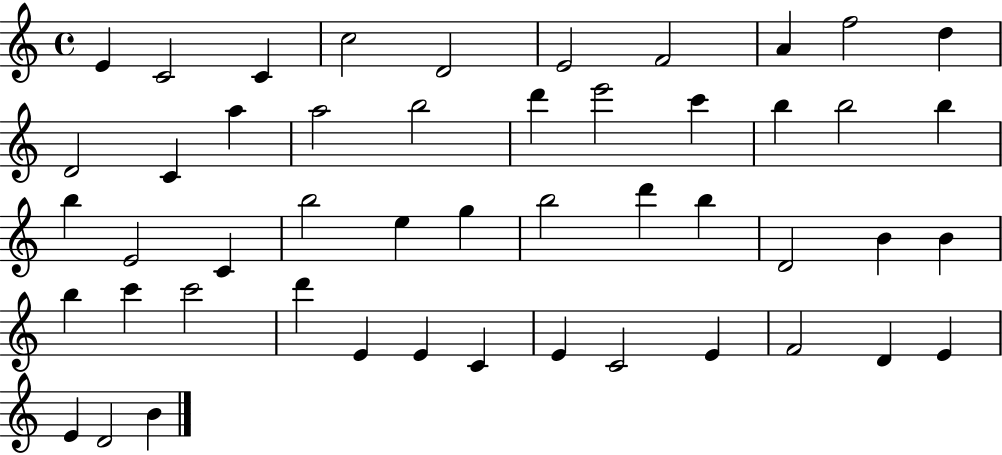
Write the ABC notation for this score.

X:1
T:
M:C
L:1/8
K:C
E2 C4 C2 | c4 D4 | E4 F4 | A2 f4 d2 |
D4 C2 a2 | a4 b4 | d'2 e'4 c'2 | b2 b4 b2 |
b2 E4 C2 | b4 e2 g2 | b4 d'2 b2 | D4 B2 B2 |
b2 c'2 c'4 | d'2 E2 E2 C2 | E2 C4 E2 | F4 D2 E2 |
E2 D4 B2 |]